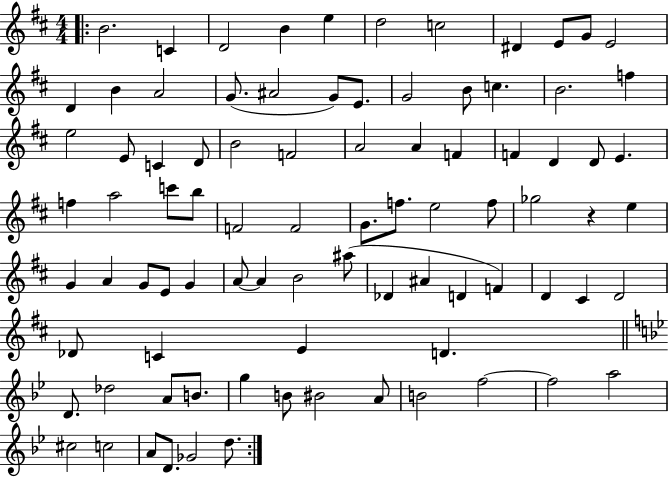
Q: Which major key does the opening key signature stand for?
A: D major